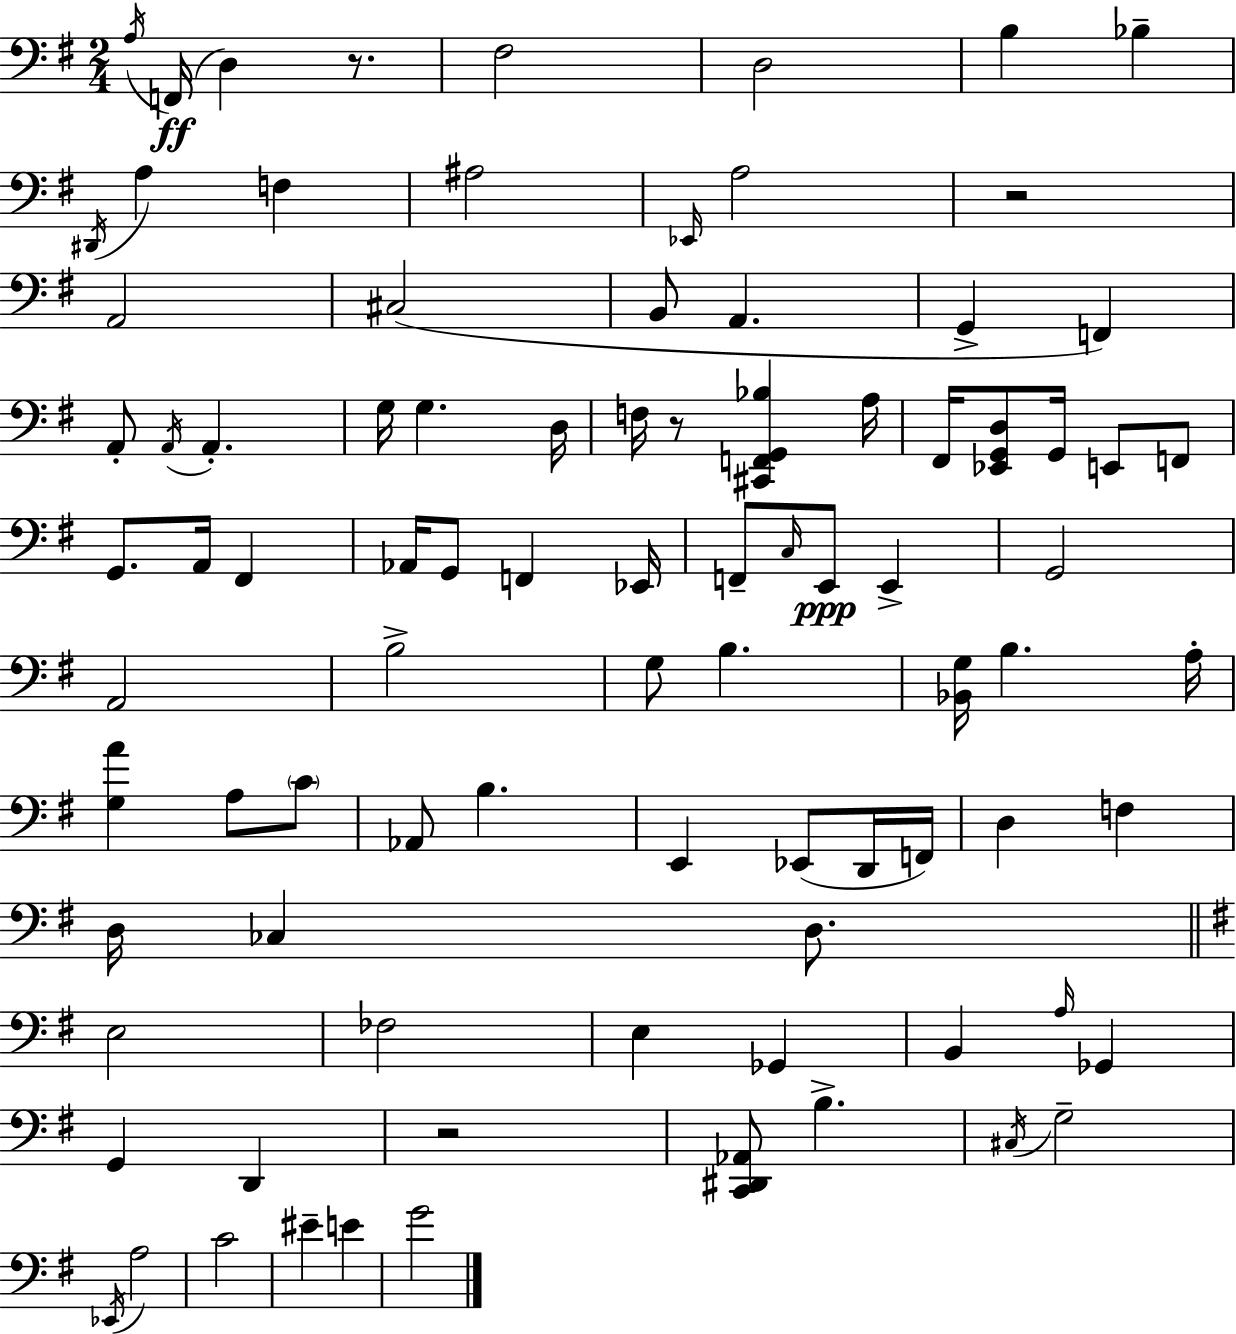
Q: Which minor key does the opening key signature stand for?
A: E minor